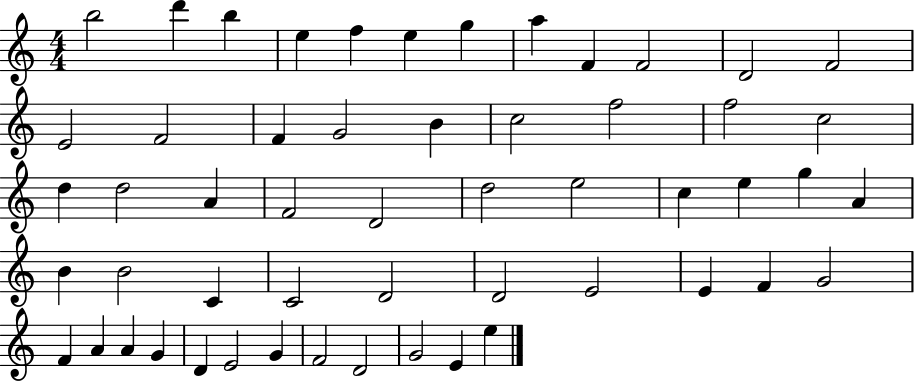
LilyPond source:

{
  \clef treble
  \numericTimeSignature
  \time 4/4
  \key c \major
  b''2 d'''4 b''4 | e''4 f''4 e''4 g''4 | a''4 f'4 f'2 | d'2 f'2 | \break e'2 f'2 | f'4 g'2 b'4 | c''2 f''2 | f''2 c''2 | \break d''4 d''2 a'4 | f'2 d'2 | d''2 e''2 | c''4 e''4 g''4 a'4 | \break b'4 b'2 c'4 | c'2 d'2 | d'2 e'2 | e'4 f'4 g'2 | \break f'4 a'4 a'4 g'4 | d'4 e'2 g'4 | f'2 d'2 | g'2 e'4 e''4 | \break \bar "|."
}